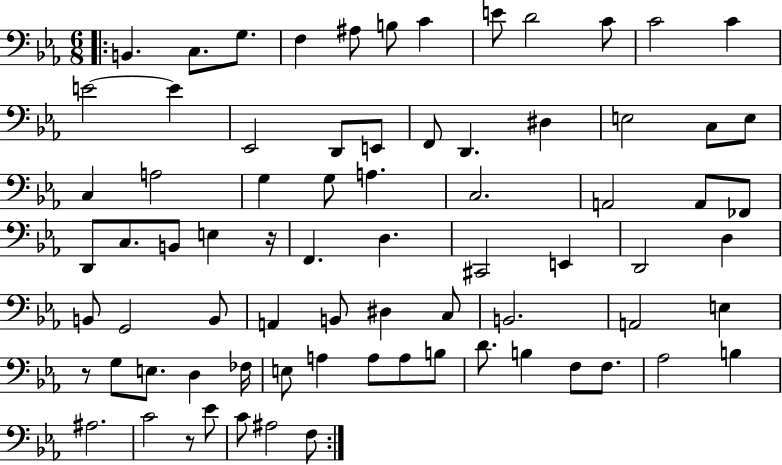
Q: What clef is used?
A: bass